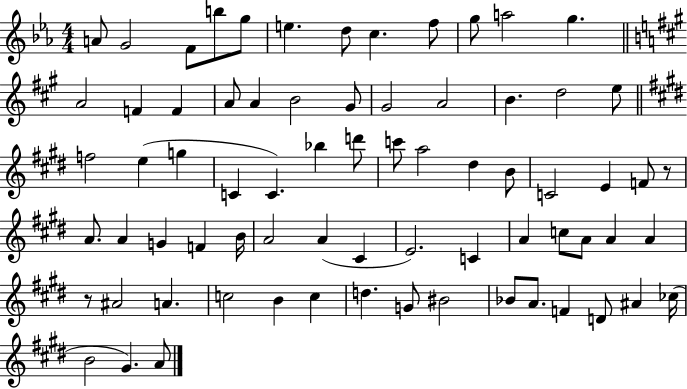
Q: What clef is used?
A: treble